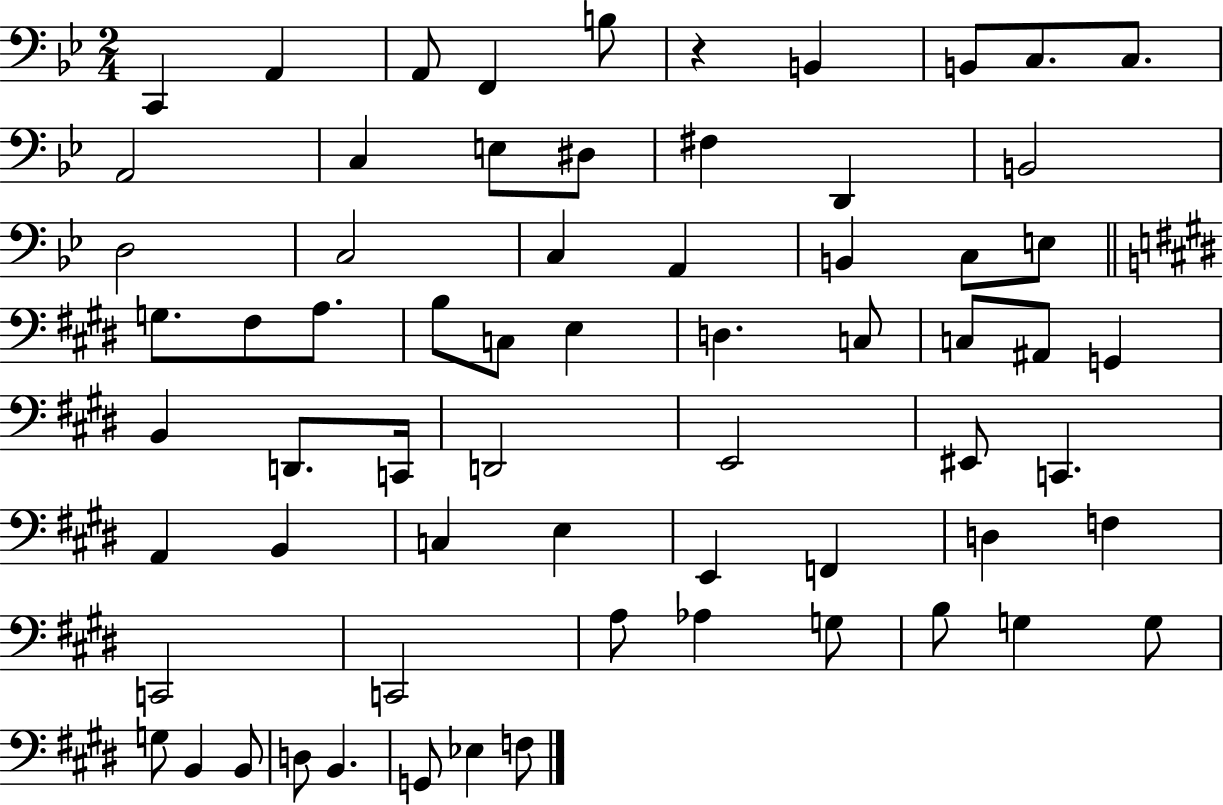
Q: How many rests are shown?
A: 1